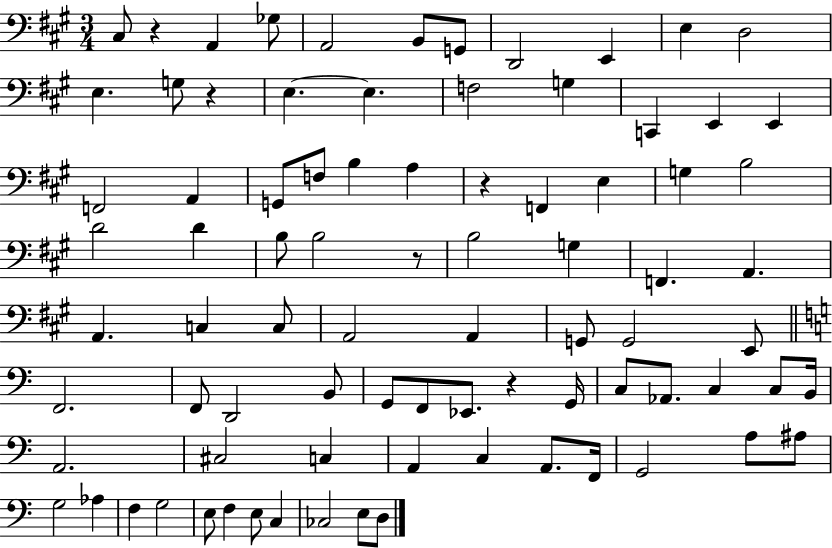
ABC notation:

X:1
T:
M:3/4
L:1/8
K:A clef=bass
C, z2 A,,2 _G, | A,,4 B,, =G,, | D,,4 E,,2 | E,2 D,4 |
E,3 =G, z2 | E,3- E,3 | =F,4 =G,2 | =C,,2 E,,2 E,,2 |
=F,,4 A,,2 | =G,, =F, B,2 A,2 | z2 =F,,2 E,2 | =G,2 B,4 |
D4 D2 | B, B,4 z | B,4 =G,2 | =F,,3 A,,3 |
A,,3 =C,2 =C, | A,,4 A,,2 | =G,, =G,,4 E,, ||
K:C clef=bass
F,,6 | F,, D,,4 B,, | G,, F,, _E,,3/2 z2 G,,/2 | C, _A,,3/2 C,2 C, B,,/2 |
A,,6 | ^C,4 =C,2 | A,,2 C,2 A,,3/2 F,,/2 | G,,4 A, ^A, |
G,4 _A,2 | F,2 G,4 | E, F,2 E, C,2 | _C,4 E, D, |]